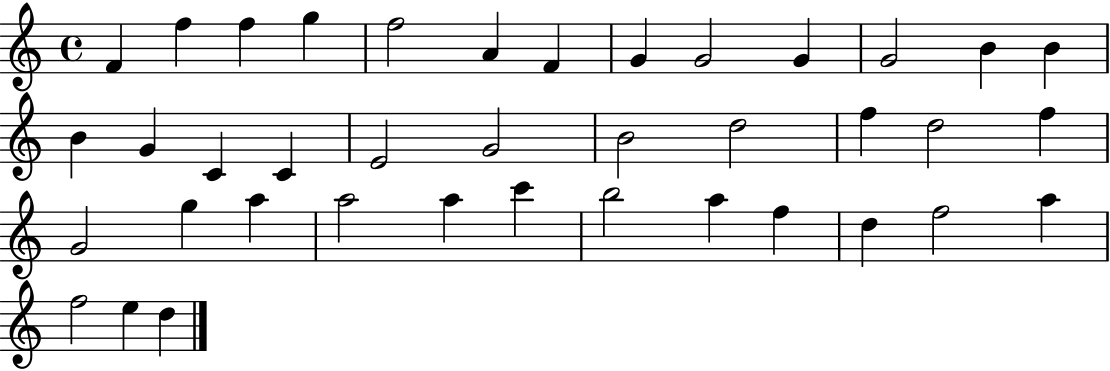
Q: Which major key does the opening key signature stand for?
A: C major